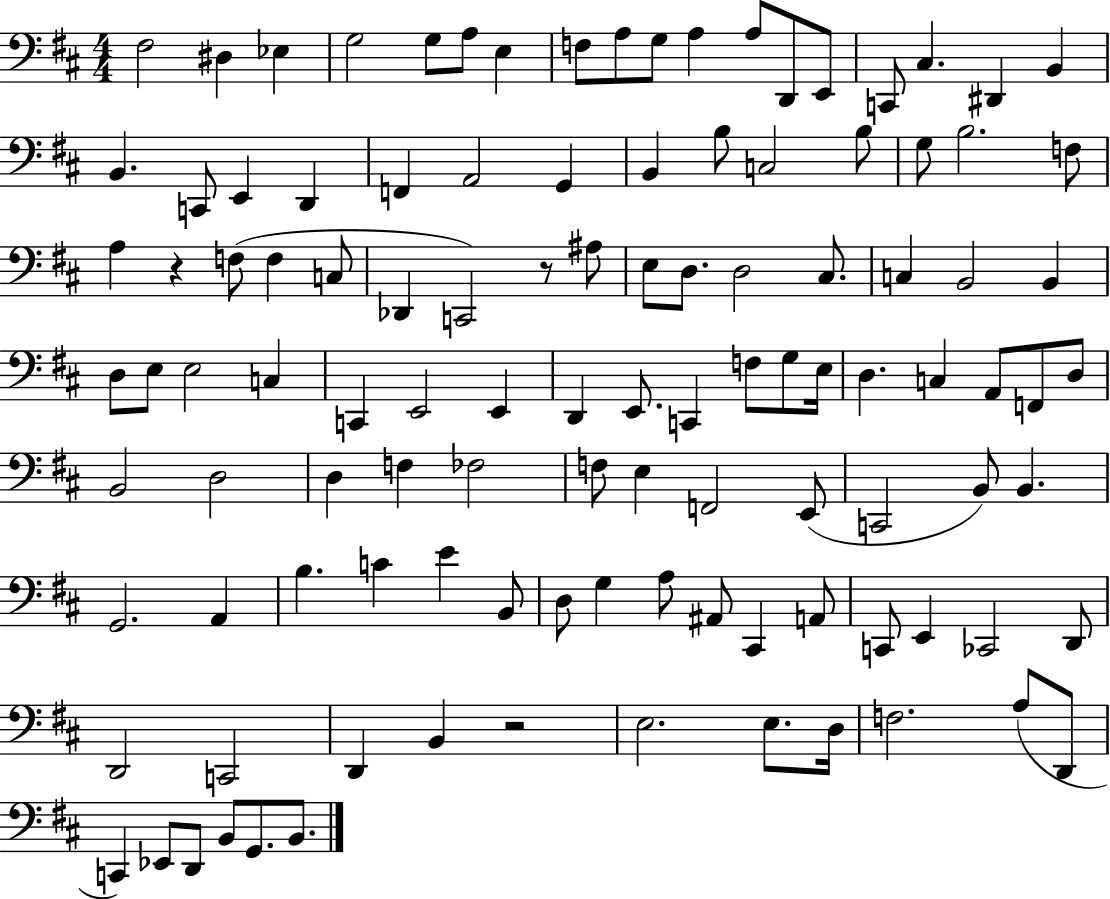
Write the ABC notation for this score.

X:1
T:
M:4/4
L:1/8
K:D clef=bass
F,4 ^D,2 _E,2 | G,4 G, A, E,2 | =F, A, G, A,2 A, D,, E,, | =C,, ^C,3 ^D,,2 B,,2 |
B,,3 =C,, E,,2 D,,2 | =F,,2 A,,4 G,,2 | B,,2 B, =C,4 B, | G, B,6 =F, |
A,2 z2 (=F, =F,2 =C, | _D,,2 =C,,4) z ^A, | E, D,3/2 D,4 C,3/2 | =C,2 B,,4 B,,2 |
D, E, E,4 =C,2 | =C,,2 E,,4 E,,2 | D,,2 E,,3/2 =C,,2 =F, G, E,/2 | D,3 =C,2 A,, =F,, D, |
B,,4 D,4 | D,2 =F,2 _F,4 | =F, E,2 =F,,4 (E,, | =C,,4 B,,) B,,3 |
G,,6 A,,2 | B,3 =C2 E2 B,, | D, G,2 A, ^A,, C,,2 =A,, | =C,, E,,2 _C,,4 D,, |
D,,4 =C,,4 | D,,2 B,,2 z4 | E,6 E,3/2 D,/2 | =F,6 (A, D,, |
=C,,2) _E,, D,, B,, G,,3/2 B,,3/2 |]